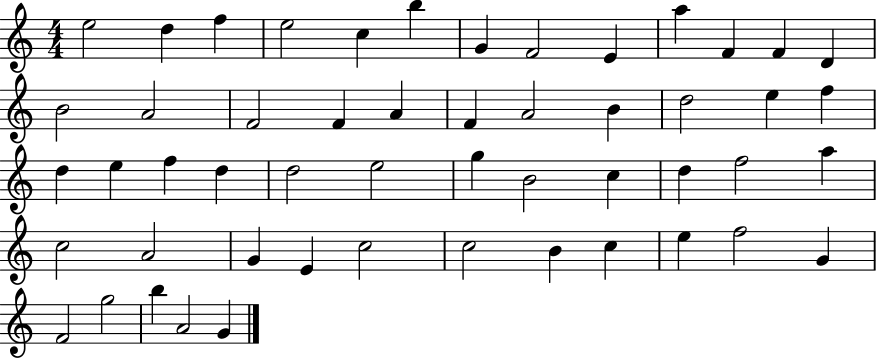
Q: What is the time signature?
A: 4/4